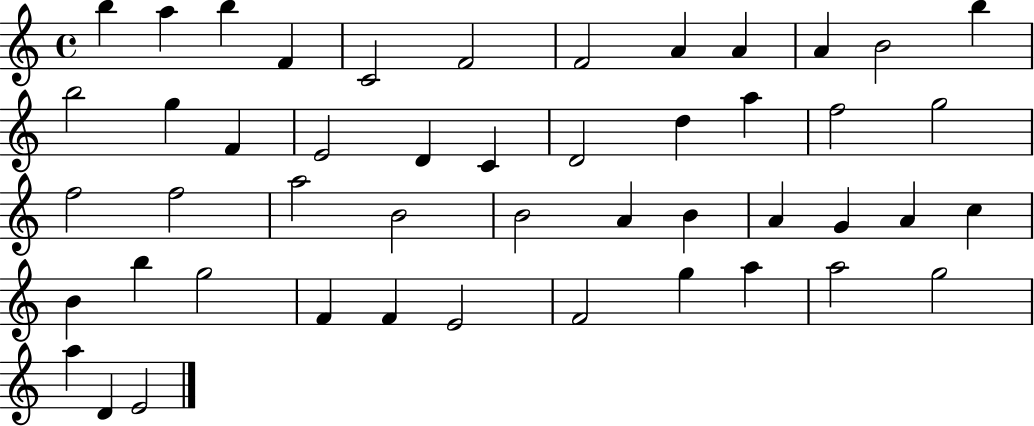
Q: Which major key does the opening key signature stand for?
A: C major